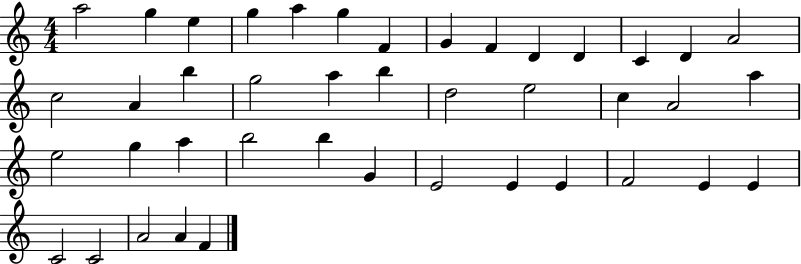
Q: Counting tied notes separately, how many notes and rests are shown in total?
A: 42